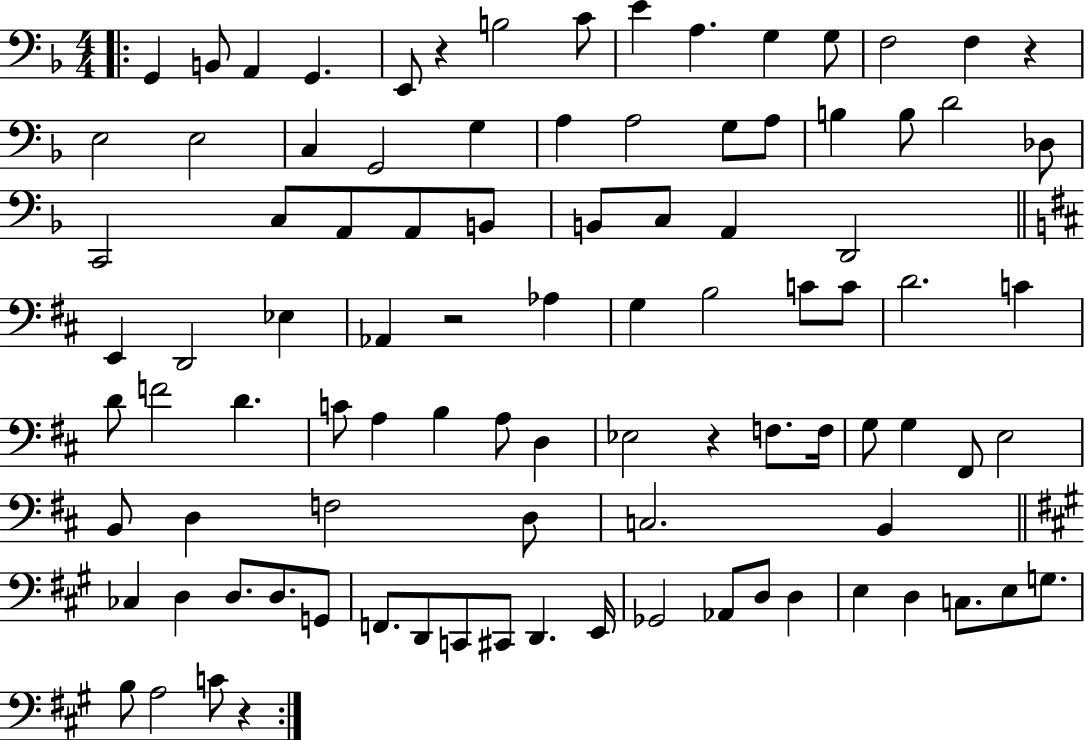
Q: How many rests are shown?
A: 5